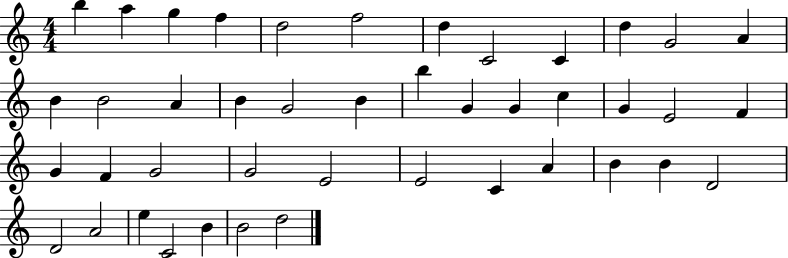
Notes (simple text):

B5/q A5/q G5/q F5/q D5/h F5/h D5/q C4/h C4/q D5/q G4/h A4/q B4/q B4/h A4/q B4/q G4/h B4/q B5/q G4/q G4/q C5/q G4/q E4/h F4/q G4/q F4/q G4/h G4/h E4/h E4/h C4/q A4/q B4/q B4/q D4/h D4/h A4/h E5/q C4/h B4/q B4/h D5/h